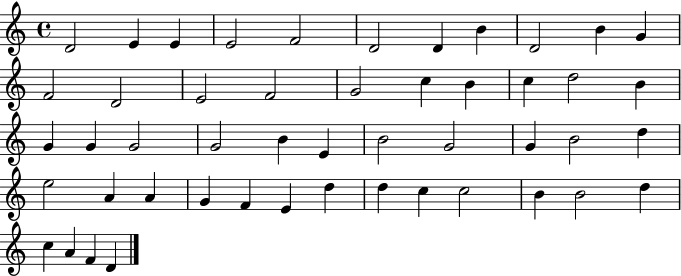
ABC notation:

X:1
T:
M:C
L:1/8
K:C
D4 E2 E2 | E4 F4 | D4 D2 B2 | D4 B2 G2 |
F4 D4 | E4 F4 | G4 c2 B2 | c2 d4 B2 |
G2 G2 G4 | G4 B2 E2 | B4 G4 | G2 B4 d2 |
e4 A2 A2 | G2 F2 E2 d2 | d2 c2 c4 | B2 B4 d2 |
c2 A2 F2 D2 |]